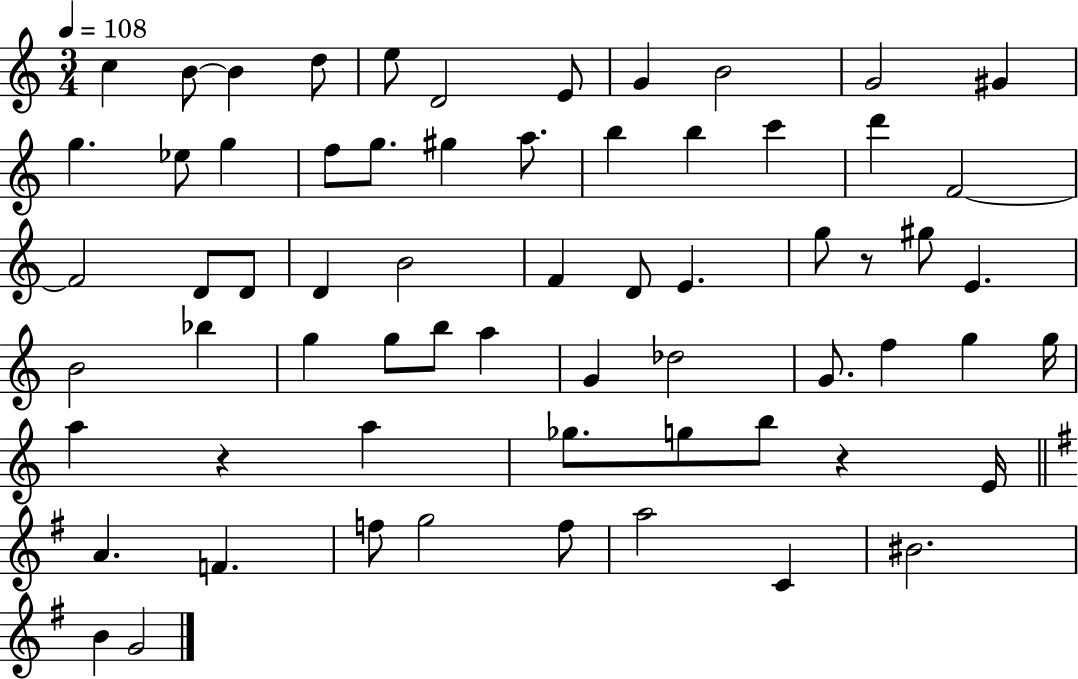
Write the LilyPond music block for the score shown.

{
  \clef treble
  \numericTimeSignature
  \time 3/4
  \key c \major
  \tempo 4 = 108
  c''4 b'8~ b'4 d''8 | e''8 d'2 e'8 | g'4 b'2 | g'2 gis'4 | \break g''4. ees''8 g''4 | f''8 g''8. gis''4 a''8. | b''4 b''4 c'''4 | d'''4 f'2~ | \break f'2 d'8 d'8 | d'4 b'2 | f'4 d'8 e'4. | g''8 r8 gis''8 e'4. | \break b'2 bes''4 | g''4 g''8 b''8 a''4 | g'4 des''2 | g'8. f''4 g''4 g''16 | \break a''4 r4 a''4 | ges''8. g''8 b''8 r4 e'16 | \bar "||" \break \key g \major a'4. f'4. | f''8 g''2 f''8 | a''2 c'4 | bis'2. | \break b'4 g'2 | \bar "|."
}